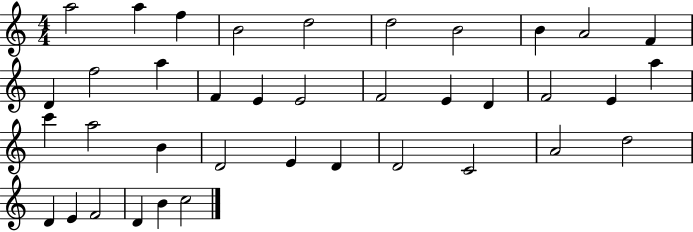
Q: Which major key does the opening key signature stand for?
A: C major